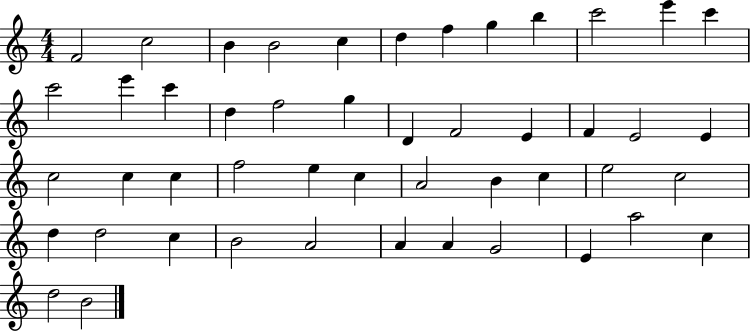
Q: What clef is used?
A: treble